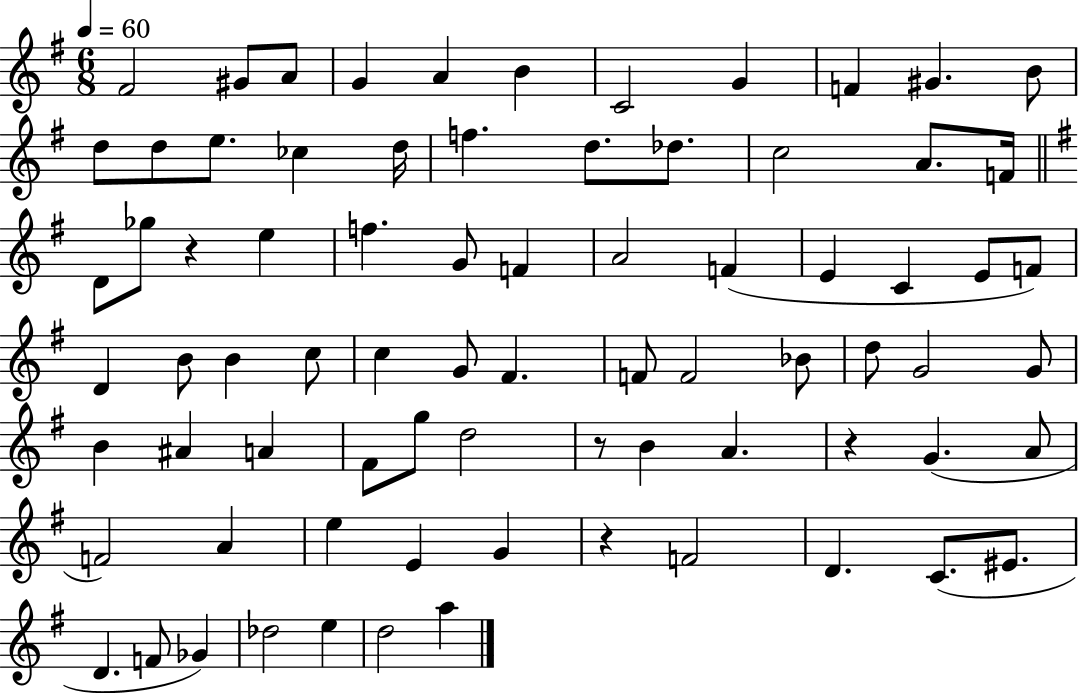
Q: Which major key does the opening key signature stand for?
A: G major